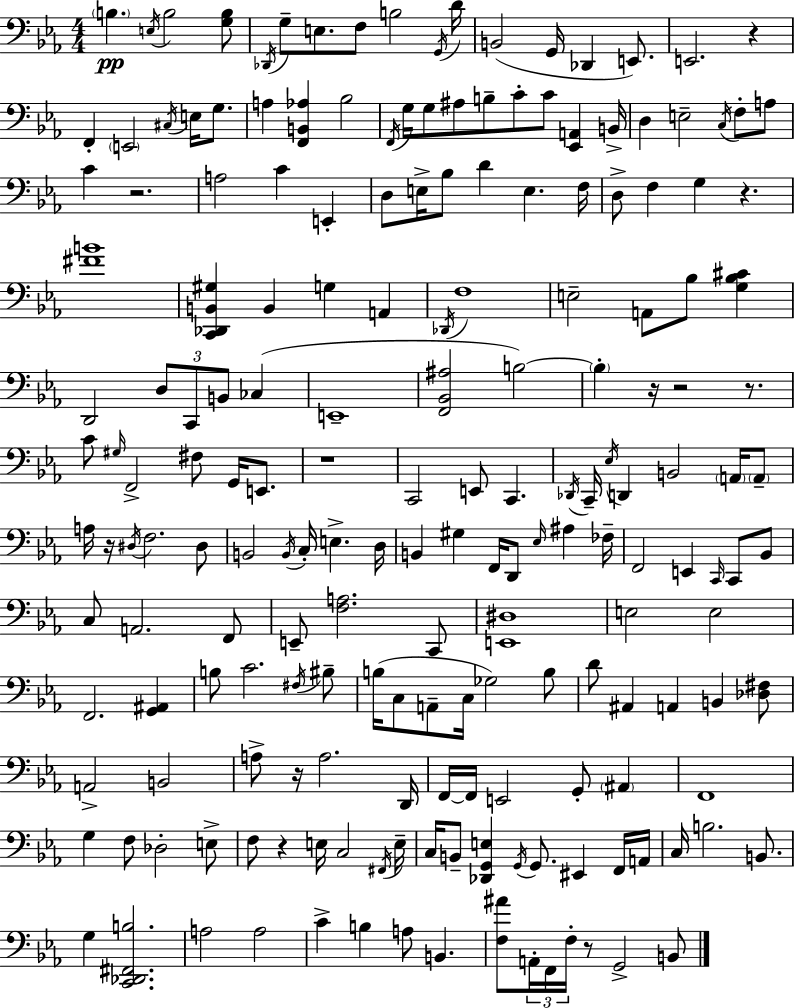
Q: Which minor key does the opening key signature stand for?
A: C minor